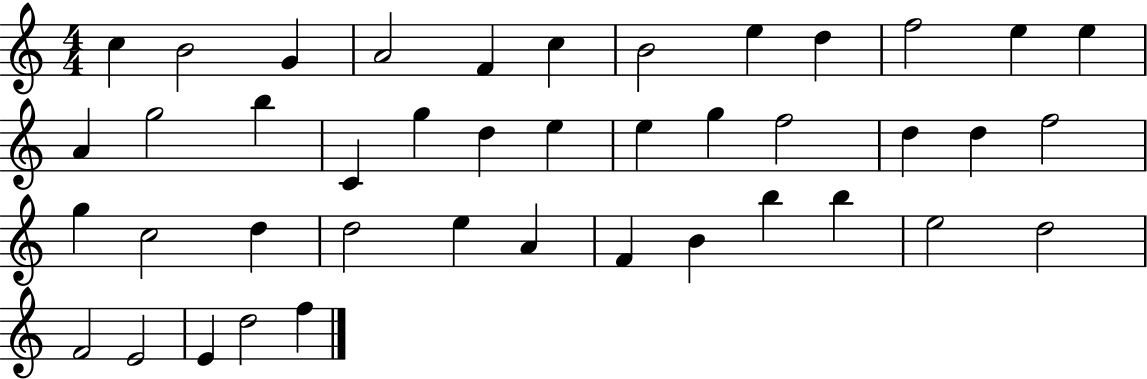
{
  \clef treble
  \numericTimeSignature
  \time 4/4
  \key c \major
  c''4 b'2 g'4 | a'2 f'4 c''4 | b'2 e''4 d''4 | f''2 e''4 e''4 | \break a'4 g''2 b''4 | c'4 g''4 d''4 e''4 | e''4 g''4 f''2 | d''4 d''4 f''2 | \break g''4 c''2 d''4 | d''2 e''4 a'4 | f'4 b'4 b''4 b''4 | e''2 d''2 | \break f'2 e'2 | e'4 d''2 f''4 | \bar "|."
}